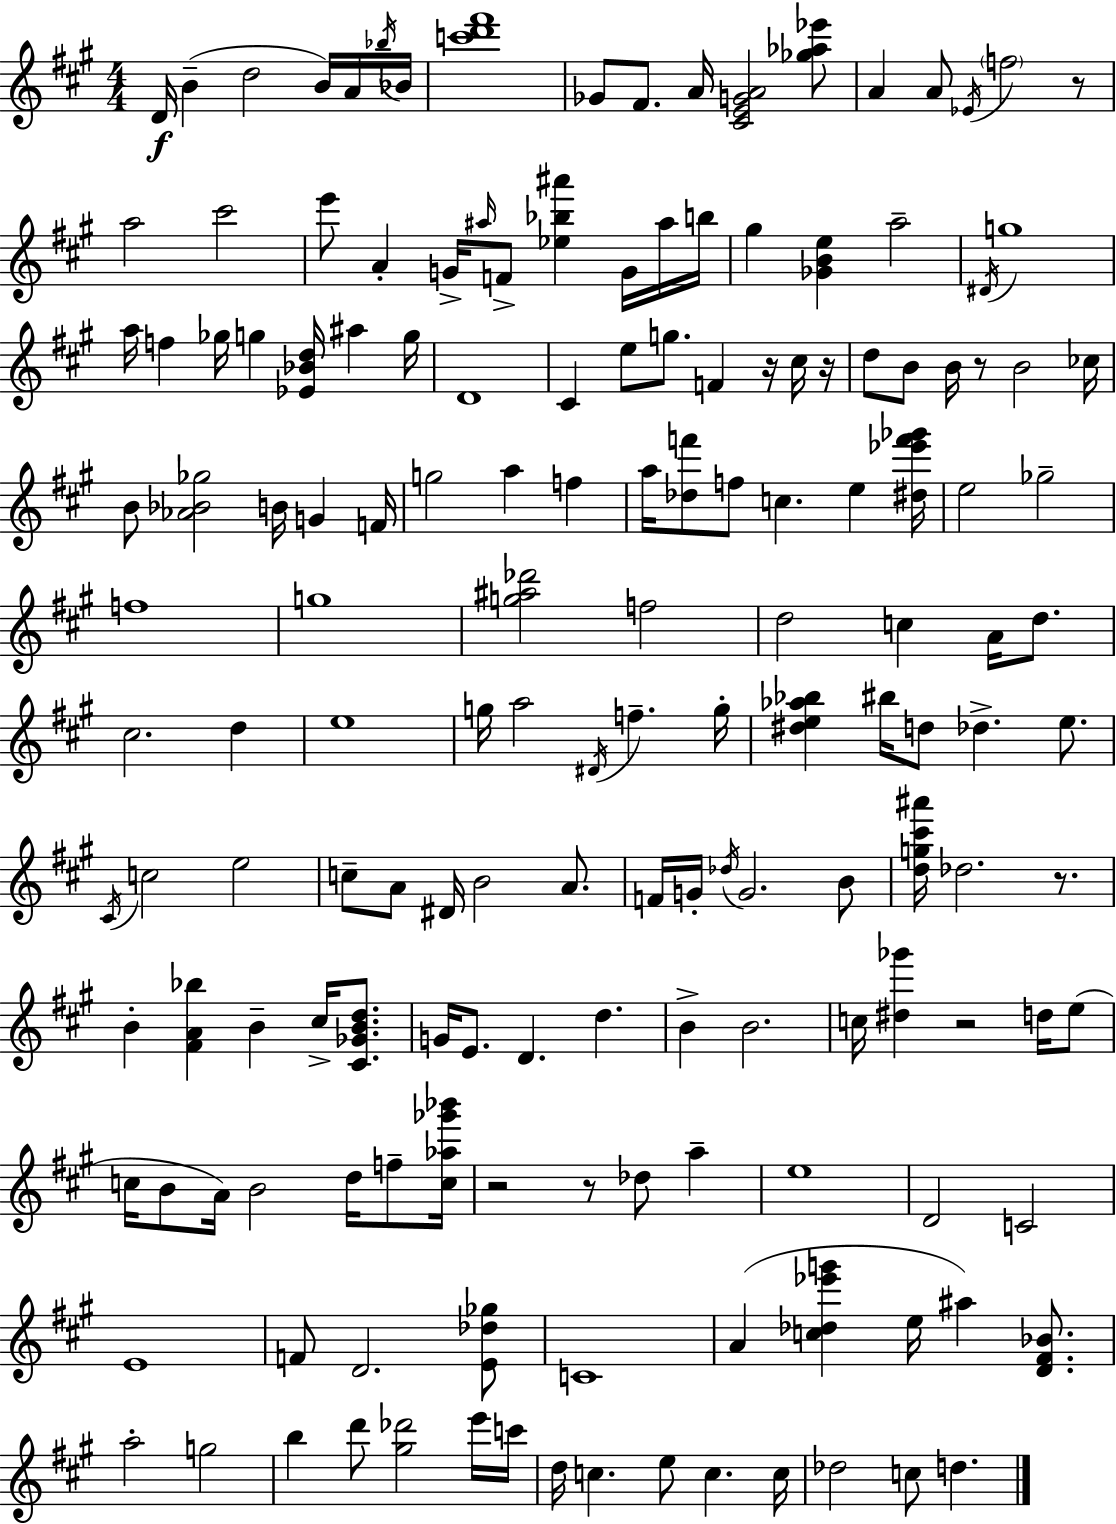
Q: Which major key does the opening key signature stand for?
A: A major